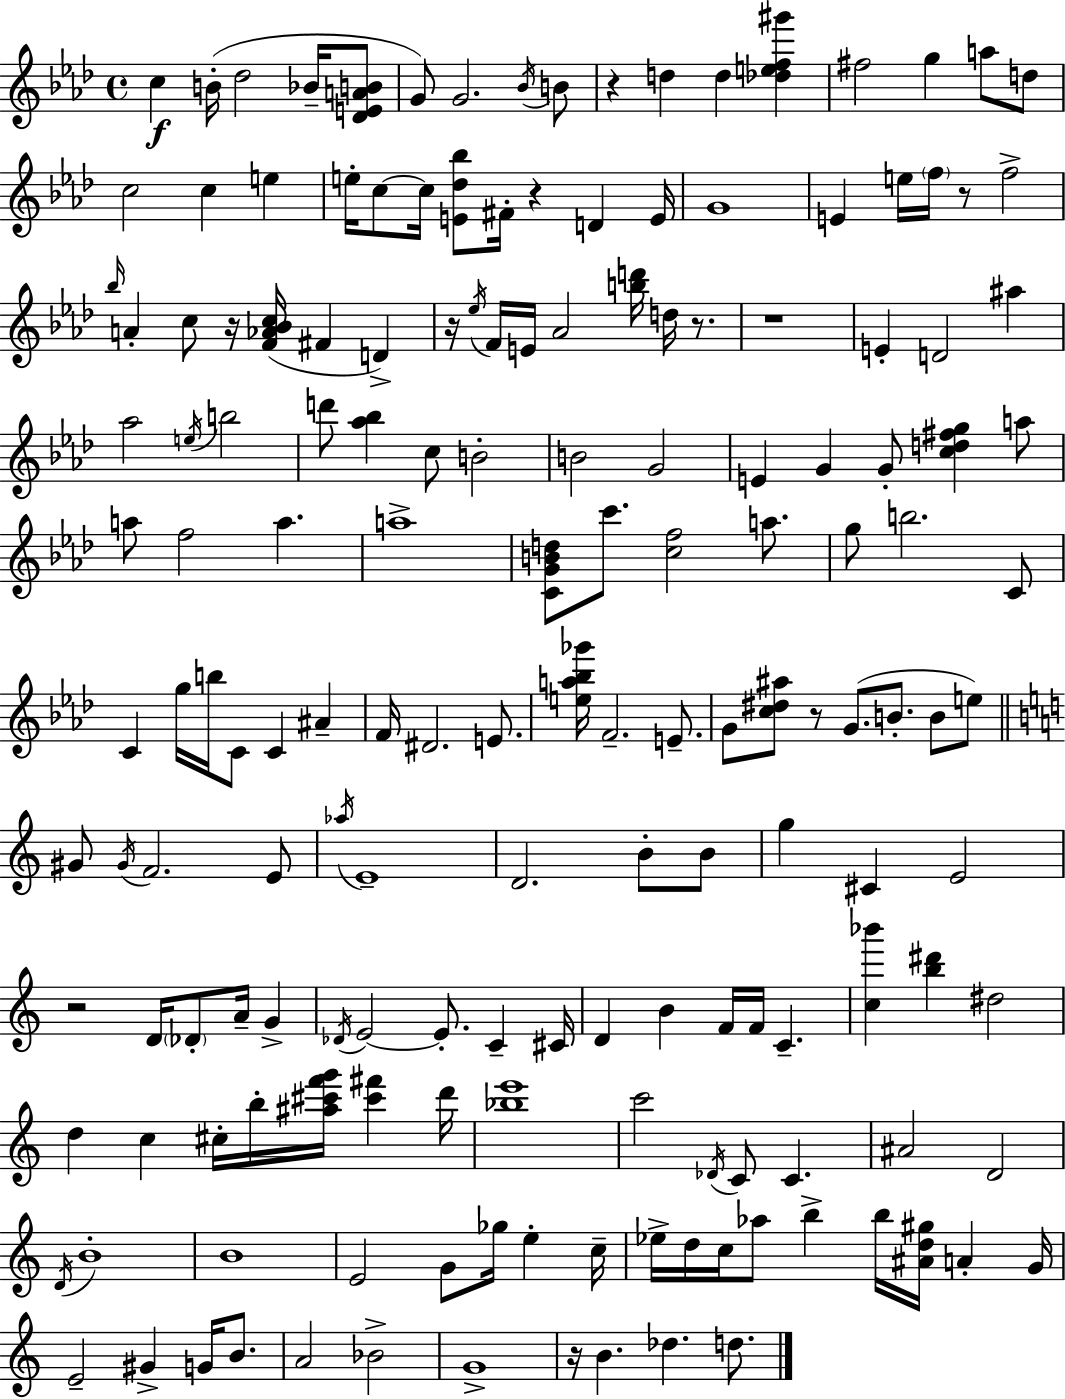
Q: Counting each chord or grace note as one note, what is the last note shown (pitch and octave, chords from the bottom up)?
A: D5